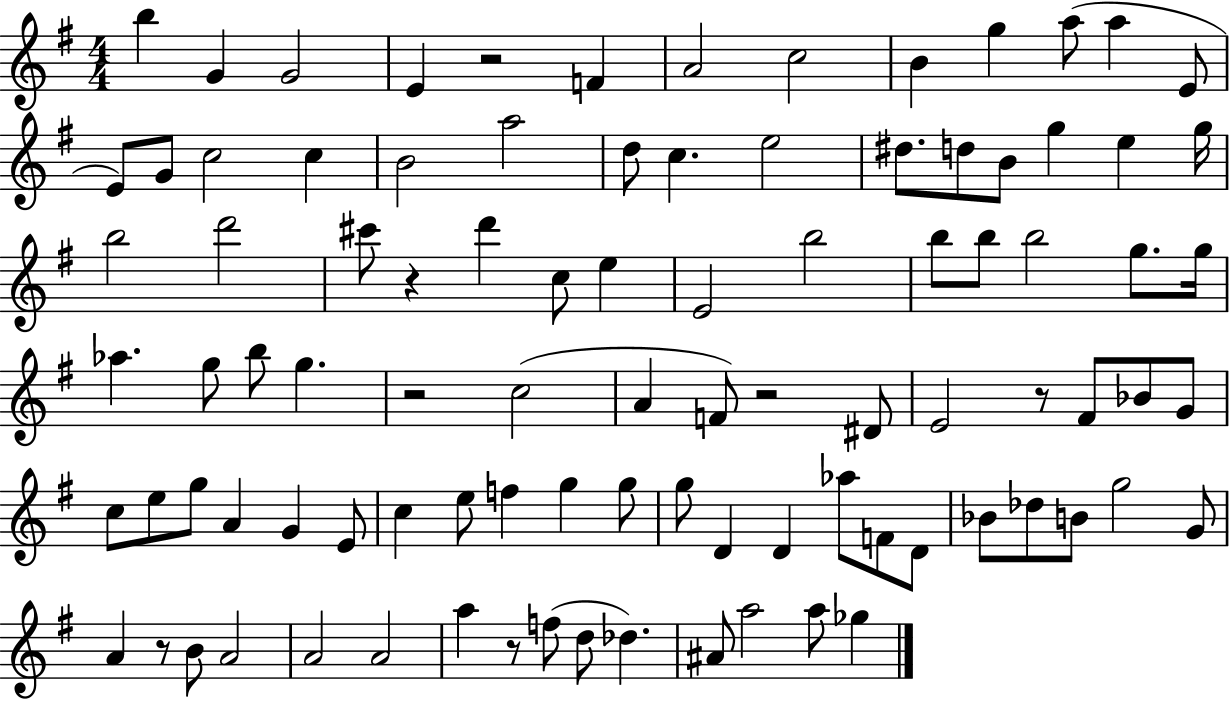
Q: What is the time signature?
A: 4/4